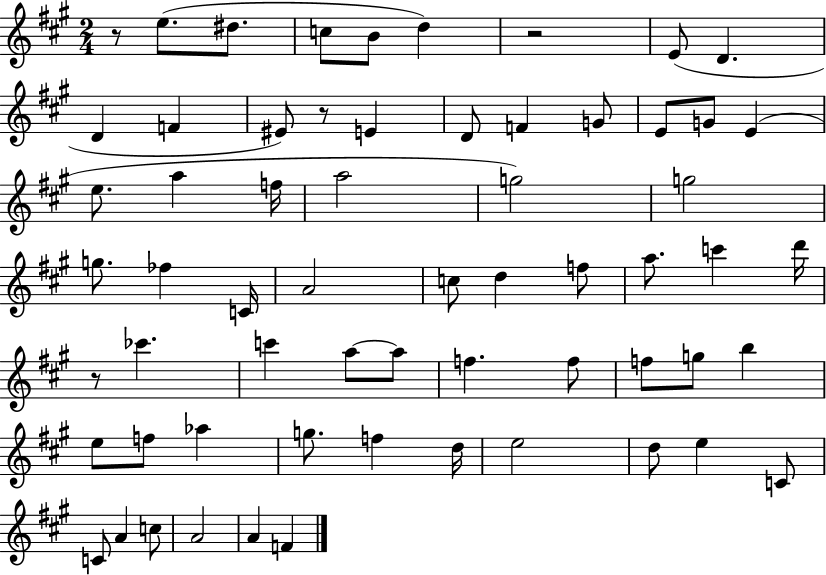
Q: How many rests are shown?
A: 4